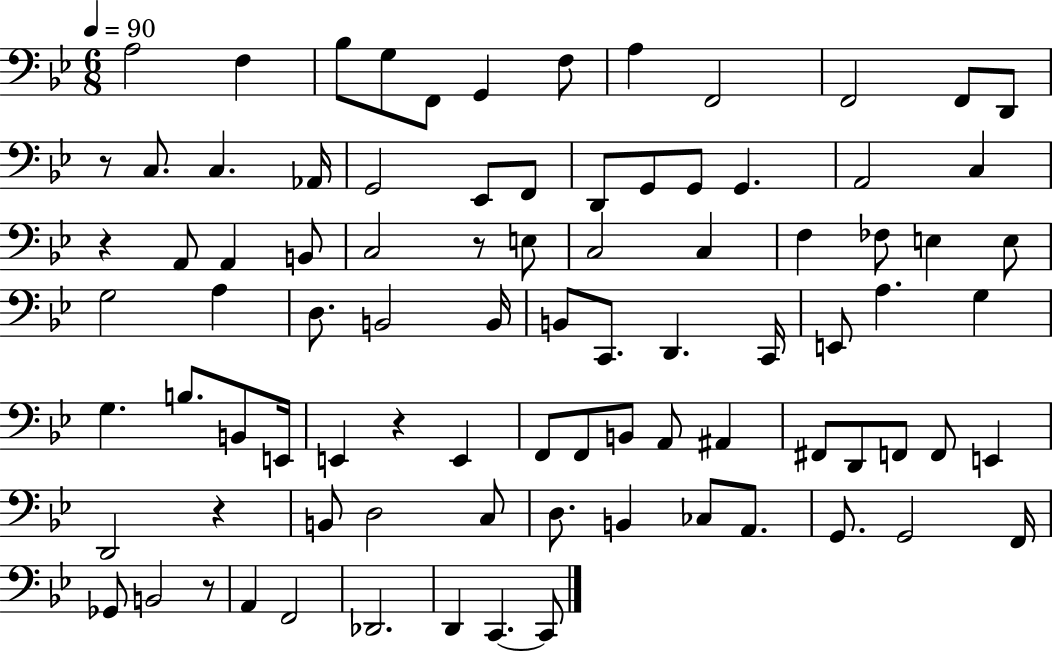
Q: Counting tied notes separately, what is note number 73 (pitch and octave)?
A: G2